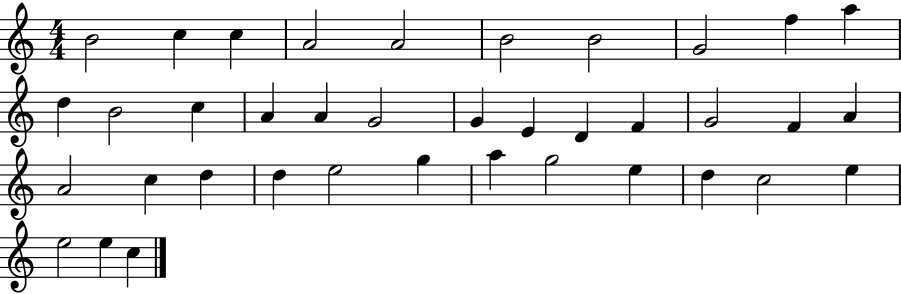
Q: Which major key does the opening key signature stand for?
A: C major